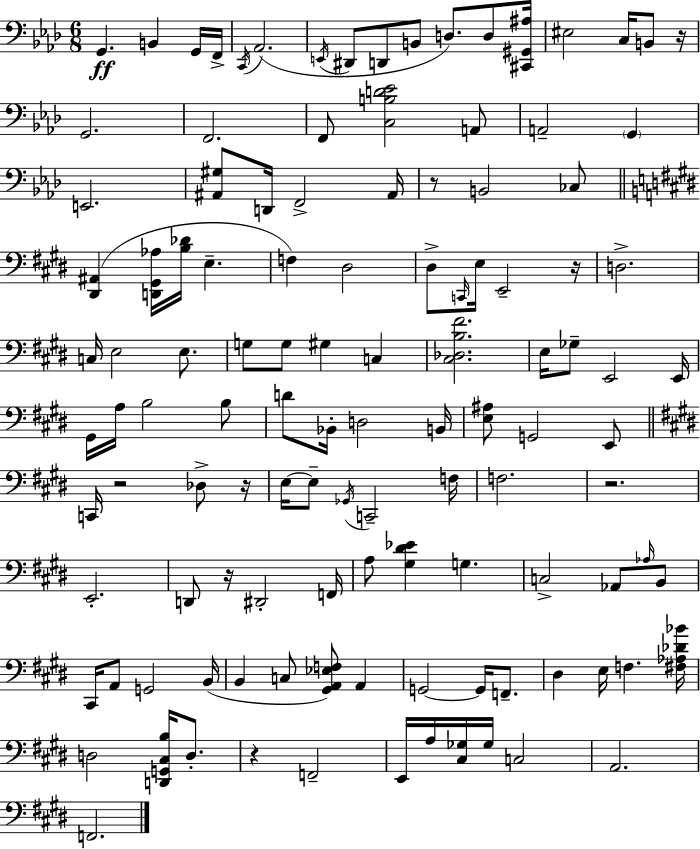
G2/q. B2/q G2/s F2/s {C2/s} Ab2/h. {E2/s} D#2/e D2/e B2/e D3/e. D3/e [C#2,G#2,A#3]/s E#3/h C3/s B2/e R/s G2/h. F2/h. F2/e [C3,B3,D4,Eb4]/h A2/e A2/h G2/q E2/h. [A#2,G#3]/e D2/s F2/h A#2/s R/e B2/h Cb3/e [D#2,A#2]/q [D2,G#2,Ab3]/s [B3,Db4]/s E3/q. F3/q D#3/h D#3/e {C2/s} E3/s E2/h R/s D3/h. C3/s E3/h E3/e. G3/e G3/e G#3/q C3/q [C#3,Db3,B3,F#4]/h. E3/s Gb3/e E2/h E2/s G#2/s A3/s B3/h B3/e D4/e Bb2/s D3/h B2/s [E3,A#3]/e G2/h E2/e C2/s R/h Db3/e R/s E3/s E3/e {Gb2/s} C2/h F3/s F3/h. R/h. E2/h. D2/e R/s D#2/h F2/s A3/e [G#3,D#4,Eb4]/q G3/q. C3/h Ab2/e {Ab3/s} B2/e C#2/s A2/e G2/h B2/s B2/q C3/e [G#2,A2,Eb3,F3]/e A2/q G2/h G2/s F2/e. D#3/q E3/s F3/q. [F#3,Ab3,Db4,Bb4]/s D3/h [D2,G2,C#3,B3]/s D3/e. R/q F2/h E2/s A3/s [C#3,Gb3]/s Gb3/s C3/h A2/h. F2/h.